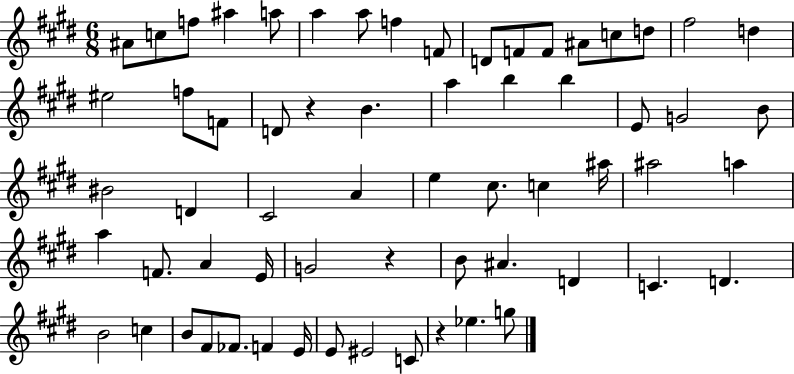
{
  \clef treble
  \numericTimeSignature
  \time 6/8
  \key e \major
  ais'8 c''8 f''8 ais''4 a''8 | a''4 a''8 f''4 f'8 | d'8 f'8 f'8 ais'8 c''8 d''8 | fis''2 d''4 | \break eis''2 f''8 f'8 | d'8 r4 b'4. | a''4 b''4 b''4 | e'8 g'2 b'8 | \break bis'2 d'4 | cis'2 a'4 | e''4 cis''8. c''4 ais''16 | ais''2 a''4 | \break a''4 f'8. a'4 e'16 | g'2 r4 | b'8 ais'4. d'4 | c'4. d'4. | \break b'2 c''4 | b'8 fis'8 fes'8. f'4 e'16 | e'8 eis'2 c'8 | r4 ees''4. g''8 | \break \bar "|."
}